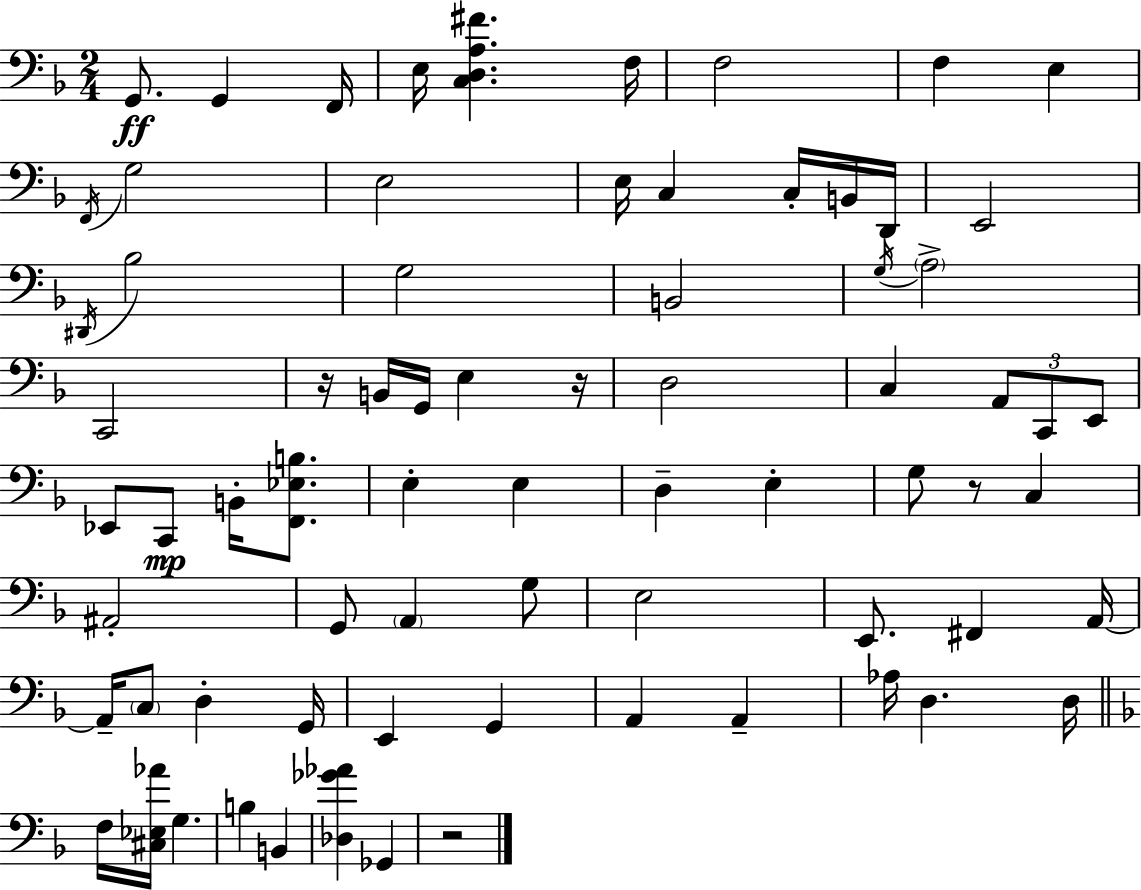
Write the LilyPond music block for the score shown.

{
  \clef bass
  \numericTimeSignature
  \time 2/4
  \key f \major
  g,8.\ff g,4 f,16 | e16 <c d a fis'>4. f16 | f2 | f4 e4 | \break \acciaccatura { f,16 } g2 | e2 | e16 c4 c16-. b,16 d,16 | e,2 | \break \acciaccatura { dis,16 } bes2 | g2 | b,2 | \acciaccatura { g16 } \parenthesize a2-> | \break c,2 | r16 b,16 g,16 e4 r16 | d2 | c4 \tuplet 3/2 { a,8 c,8 e,8 } | \break ees,8 c,8\mp b,16-. <f, ees b>8. | e4-. e4 | d4-- e4-. | g8 r8 c4 | \break ais,2-. | g,8 \parenthesize a,4 g8 | e2 | e,8. fis,4 a,16~ | \break a,16-- \parenthesize c8 d4-. g,16 | e,4 g,4 | a,4 a,4-- | aes16 d4. d16 | \break \bar "||" \break \key f \major f16 <cis ees aes'>16 g4. | b4 b,4 | <des ges' aes'>4 ges,4 | r2 | \break \bar "|."
}